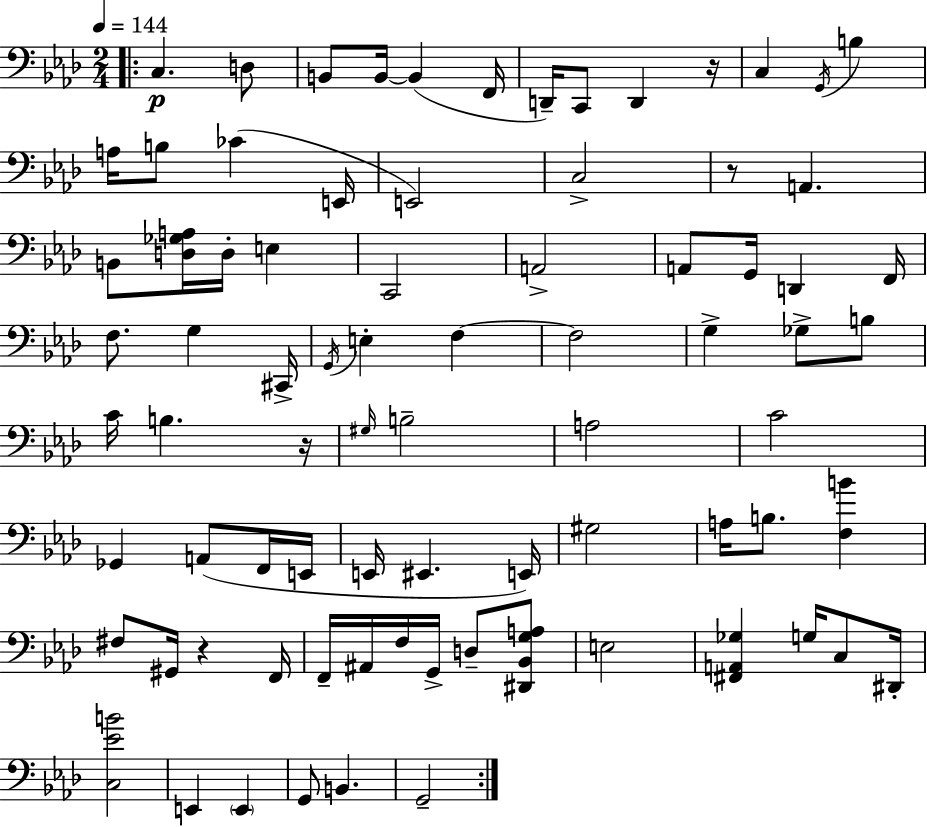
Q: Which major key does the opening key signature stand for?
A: Ab major